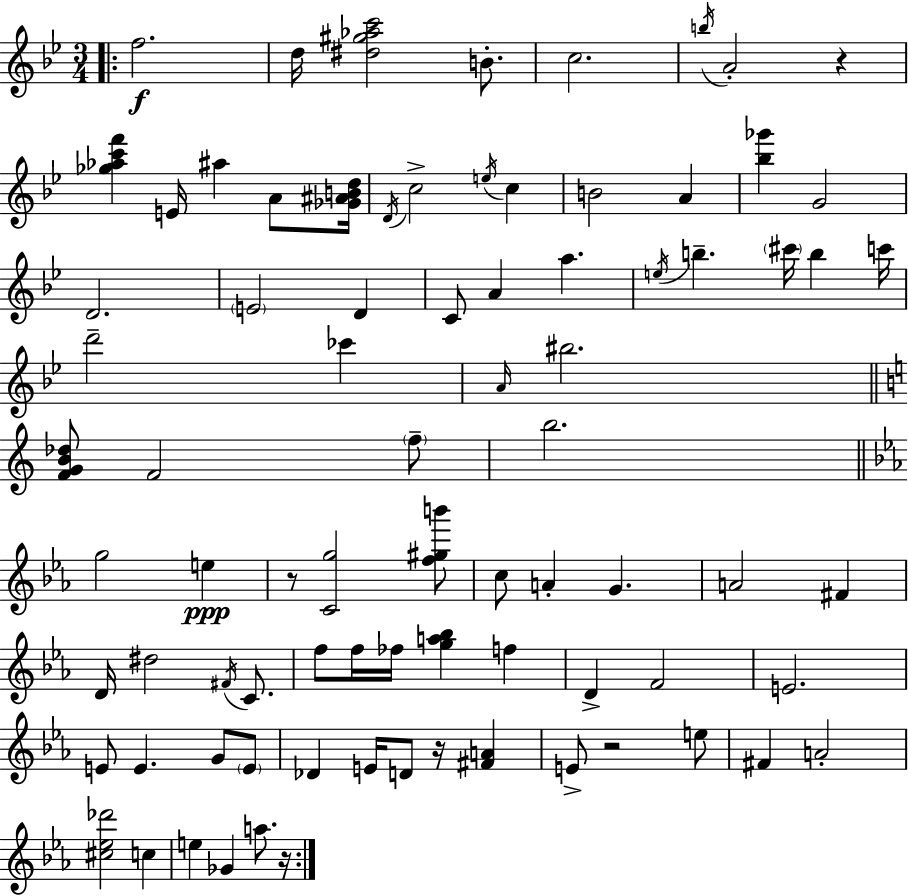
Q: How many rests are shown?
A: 5